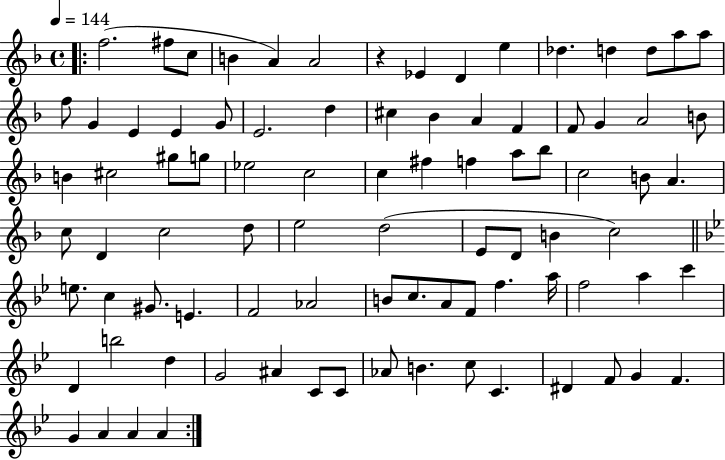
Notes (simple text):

F5/h. F#5/e C5/e B4/q A4/q A4/h R/q Eb4/q D4/q E5/q Db5/q. D5/q D5/e A5/e A5/e F5/e G4/q E4/q E4/q G4/e E4/h. D5/q C#5/q Bb4/q A4/q F4/q F4/e G4/q A4/h B4/e B4/q C#5/h G#5/e G5/e Eb5/h C5/h C5/q F#5/q F5/q A5/e Bb5/e C5/h B4/e A4/q. C5/e D4/q C5/h D5/e E5/h D5/h E4/e D4/e B4/q C5/h E5/e. C5/q G#4/e. E4/q. F4/h Ab4/h B4/e C5/e. A4/e F4/e F5/q. A5/s F5/h A5/q C6/q D4/q B5/h D5/q G4/h A#4/q C4/e C4/e Ab4/e B4/q. C5/e C4/q. D#4/q F4/e G4/q F4/q. G4/q A4/q A4/q A4/q